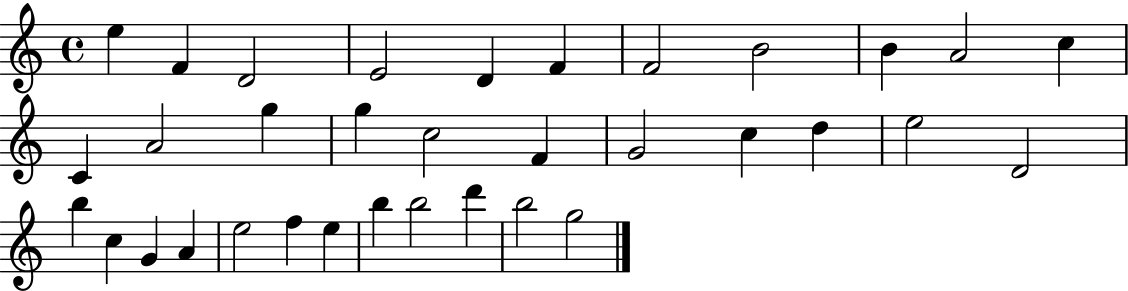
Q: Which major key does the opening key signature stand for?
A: C major